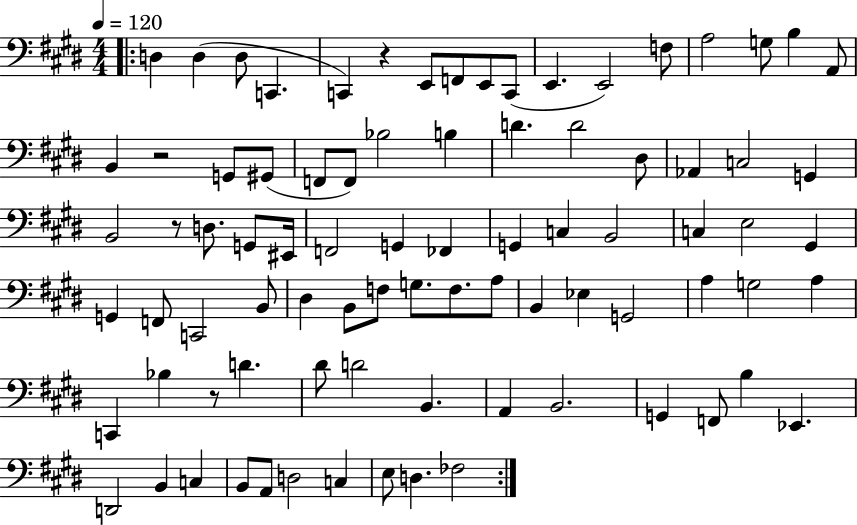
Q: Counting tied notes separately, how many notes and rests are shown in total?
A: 84